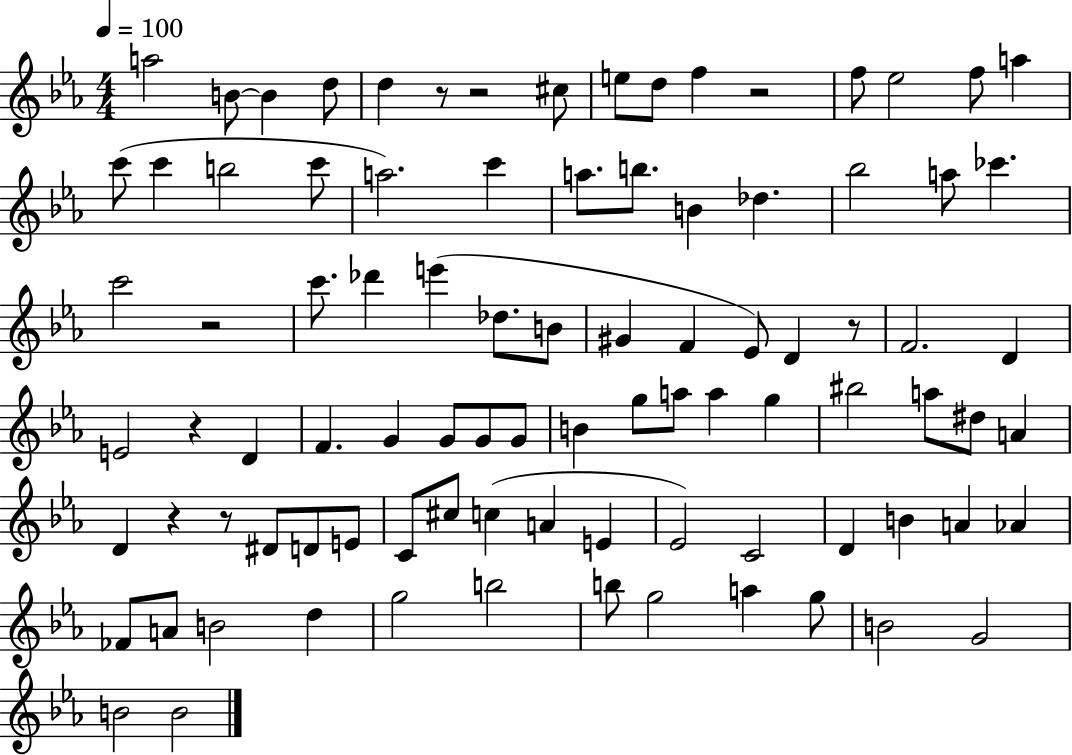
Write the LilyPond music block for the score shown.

{
  \clef treble
  \numericTimeSignature
  \time 4/4
  \key ees \major
  \tempo 4 = 100
  a''2 b'8~ b'4 d''8 | d''4 r8 r2 cis''8 | e''8 d''8 f''4 r2 | f''8 ees''2 f''8 a''4 | \break c'''8( c'''4 b''2 c'''8 | a''2.) c'''4 | a''8. b''8. b'4 des''4. | bes''2 a''8 ces'''4. | \break c'''2 r2 | c'''8. des'''4 e'''4( des''8. b'8 | gis'4 f'4 ees'8) d'4 r8 | f'2. d'4 | \break e'2 r4 d'4 | f'4. g'4 g'8 g'8 g'8 | b'4 g''8 a''8 a''4 g''4 | bis''2 a''8 dis''8 a'4 | \break d'4 r4 r8 dis'8 d'8 e'8 | c'8 cis''8 c''4( a'4 e'4 | ees'2) c'2 | d'4 b'4 a'4 aes'4 | \break fes'8 a'8 b'2 d''4 | g''2 b''2 | b''8 g''2 a''4 g''8 | b'2 g'2 | \break b'2 b'2 | \bar "|."
}